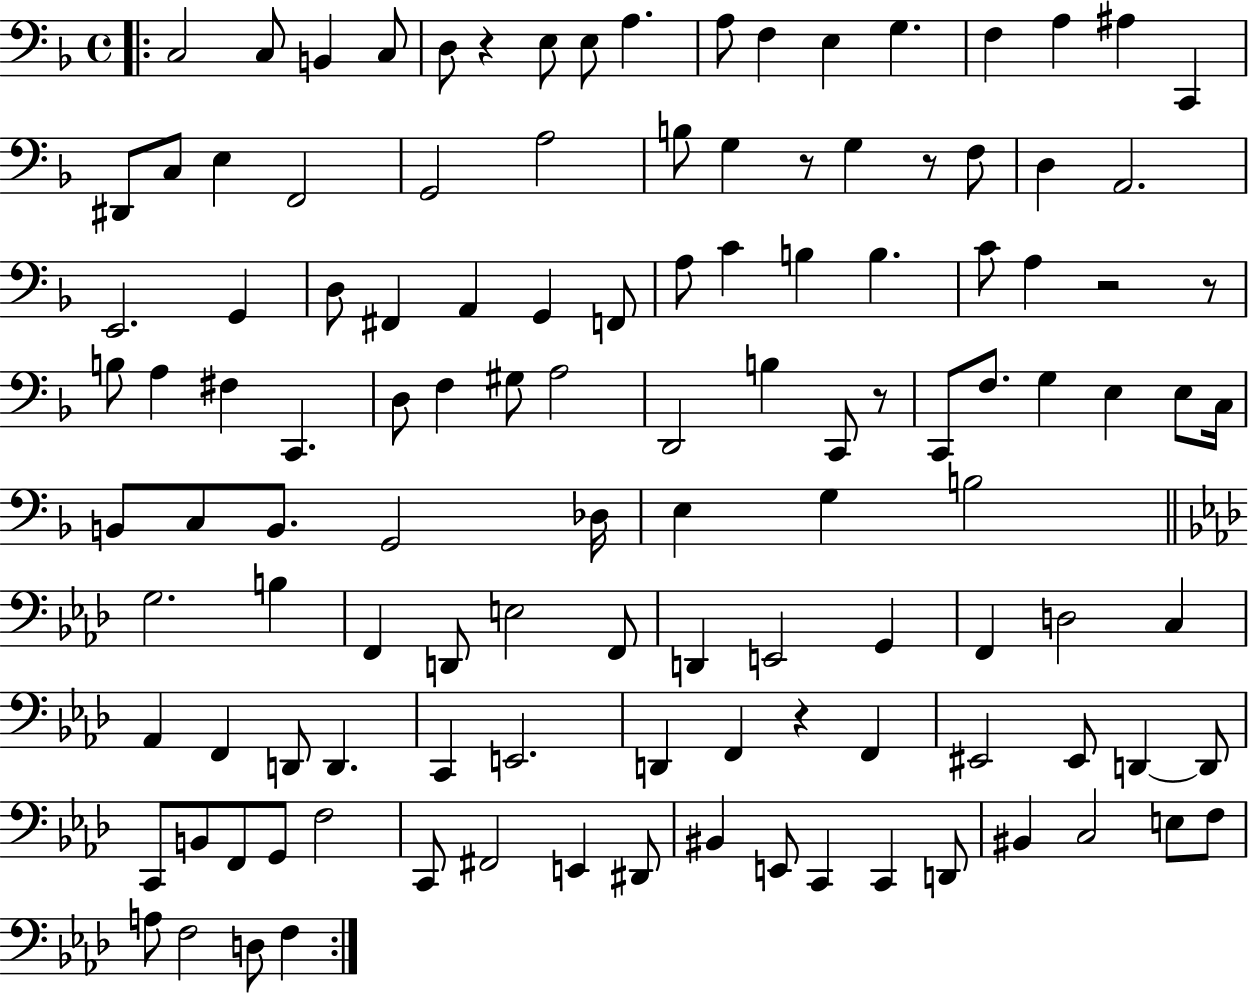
C3/h C3/e B2/q C3/e D3/e R/q E3/e E3/e A3/q. A3/e F3/q E3/q G3/q. F3/q A3/q A#3/q C2/q D#2/e C3/e E3/q F2/h G2/h A3/h B3/e G3/q R/e G3/q R/e F3/e D3/q A2/h. E2/h. G2/q D3/e F#2/q A2/q G2/q F2/e A3/e C4/q B3/q B3/q. C4/e A3/q R/h R/e B3/e A3/q F#3/q C2/q. D3/e F3/q G#3/e A3/h D2/h B3/q C2/e R/e C2/e F3/e. G3/q E3/q E3/e C3/s B2/e C3/e B2/e. G2/h Db3/s E3/q G3/q B3/h G3/h. B3/q F2/q D2/e E3/h F2/e D2/q E2/h G2/q F2/q D3/h C3/q Ab2/q F2/q D2/e D2/q. C2/q E2/h. D2/q F2/q R/q F2/q E#2/h E#2/e D2/q D2/e C2/e B2/e F2/e G2/e F3/h C2/e F#2/h E2/q D#2/e B#2/q E2/e C2/q C2/q D2/e B#2/q C3/h E3/e F3/e A3/e F3/h D3/e F3/q